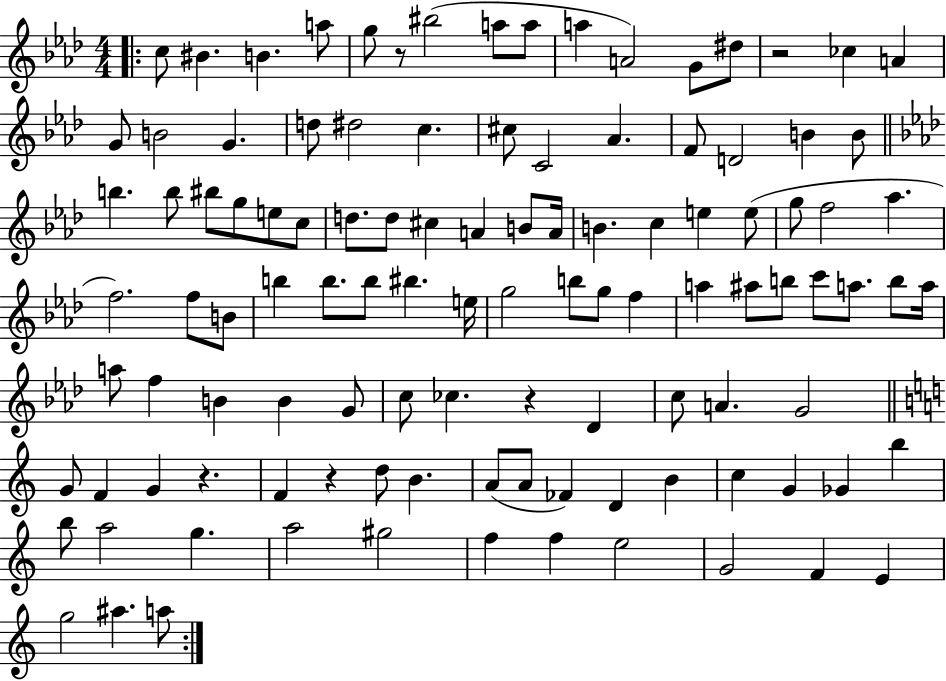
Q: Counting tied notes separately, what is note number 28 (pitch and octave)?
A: B5